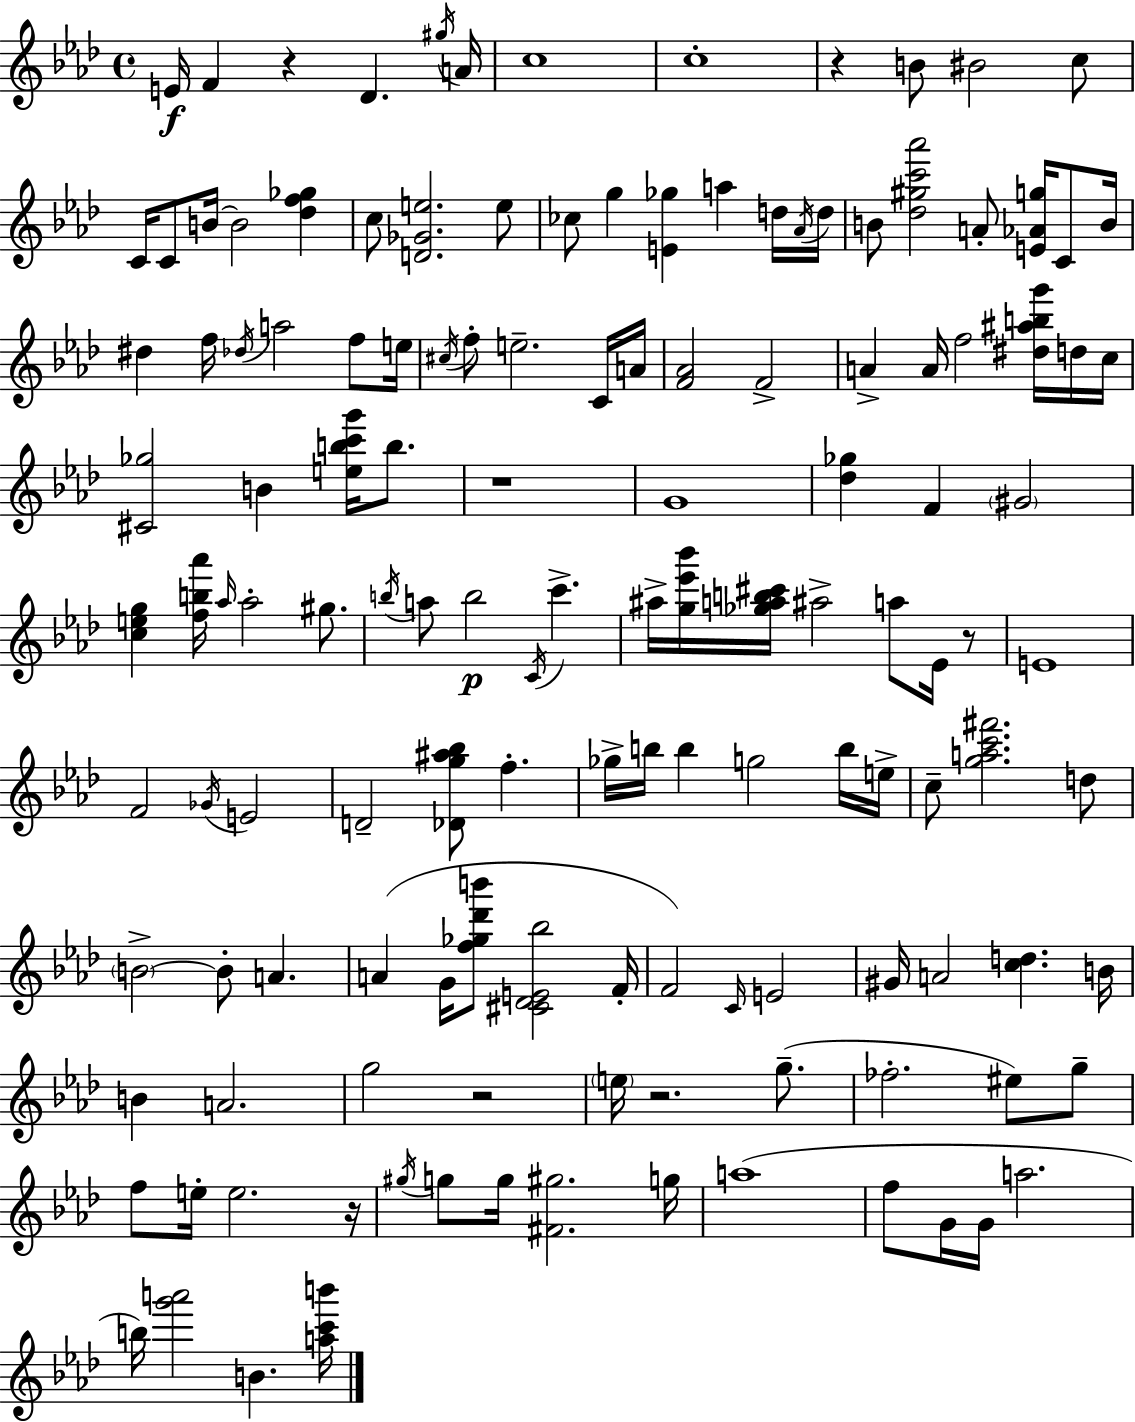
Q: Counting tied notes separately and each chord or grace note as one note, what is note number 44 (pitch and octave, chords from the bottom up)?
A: F4